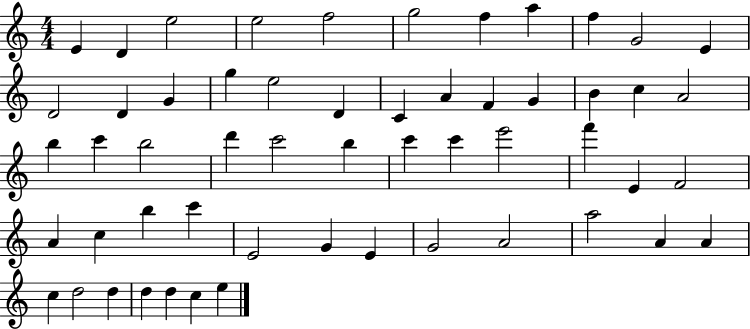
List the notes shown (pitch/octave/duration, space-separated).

E4/q D4/q E5/h E5/h F5/h G5/h F5/q A5/q F5/q G4/h E4/q D4/h D4/q G4/q G5/q E5/h D4/q C4/q A4/q F4/q G4/q B4/q C5/q A4/h B5/q C6/q B5/h D6/q C6/h B5/q C6/q C6/q E6/h F6/q E4/q F4/h A4/q C5/q B5/q C6/q E4/h G4/q E4/q G4/h A4/h A5/h A4/q A4/q C5/q D5/h D5/q D5/q D5/q C5/q E5/q